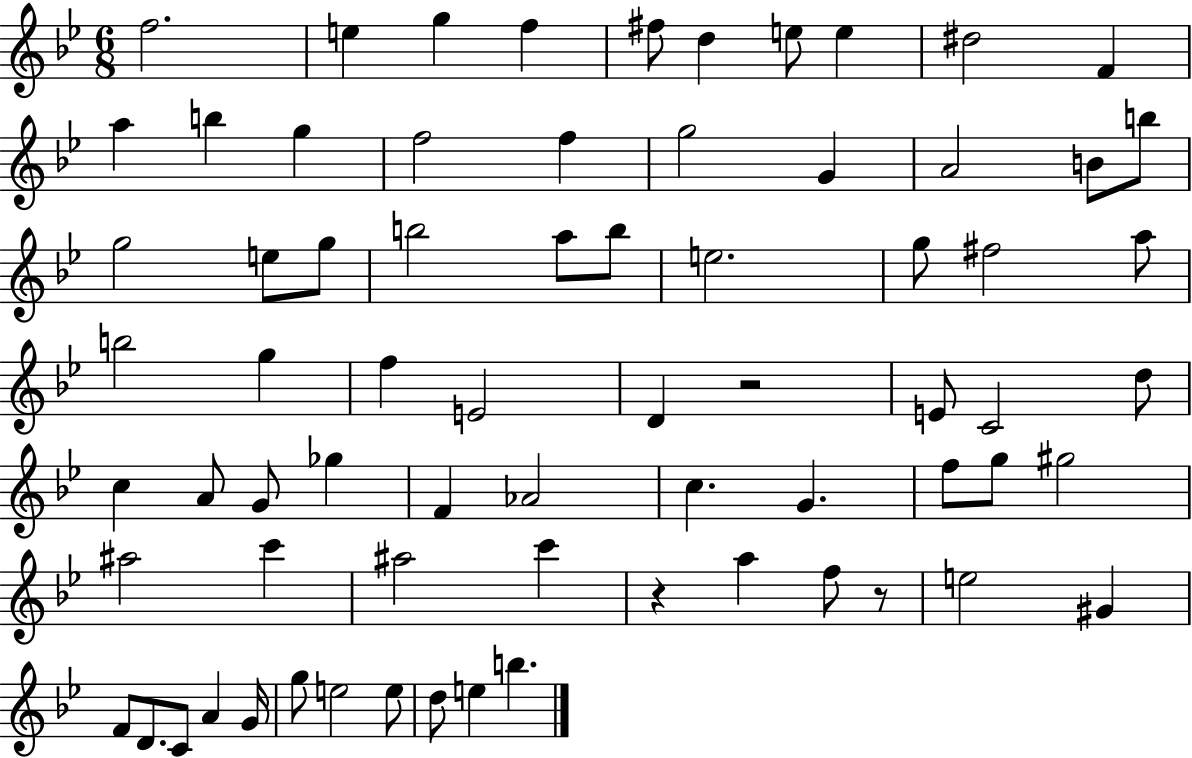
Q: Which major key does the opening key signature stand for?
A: Bb major